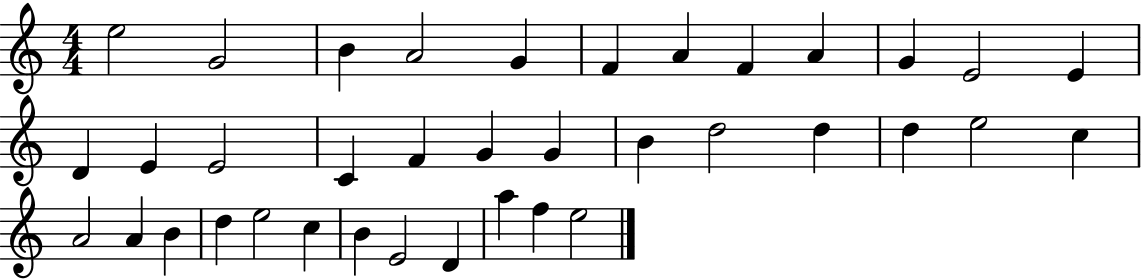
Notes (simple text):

E5/h G4/h B4/q A4/h G4/q F4/q A4/q F4/q A4/q G4/q E4/h E4/q D4/q E4/q E4/h C4/q F4/q G4/q G4/q B4/q D5/h D5/q D5/q E5/h C5/q A4/h A4/q B4/q D5/q E5/h C5/q B4/q E4/h D4/q A5/q F5/q E5/h